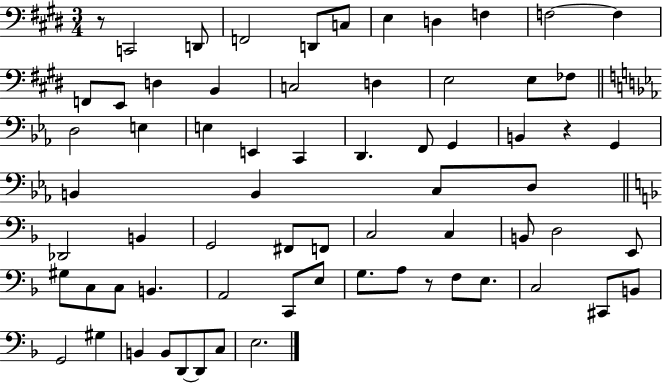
R/e C2/h D2/e F2/h D2/e C3/e E3/q D3/q F3/q F3/h F3/q F2/e E2/e D3/q B2/q C3/h D3/q E3/h E3/e Fb3/e D3/h E3/q E3/q E2/q C2/q D2/q. F2/e G2/q B2/q R/q G2/q B2/q B2/q C3/e D3/e Db2/h B2/q G2/h F#2/e F2/e C3/h C3/q B2/e D3/h E2/e G#3/e C3/e C3/e B2/q. A2/h C2/e E3/e G3/e. A3/e R/e F3/e E3/e. C3/h C#2/e B2/e G2/h G#3/q B2/q B2/e D2/e D2/e C3/e E3/h.